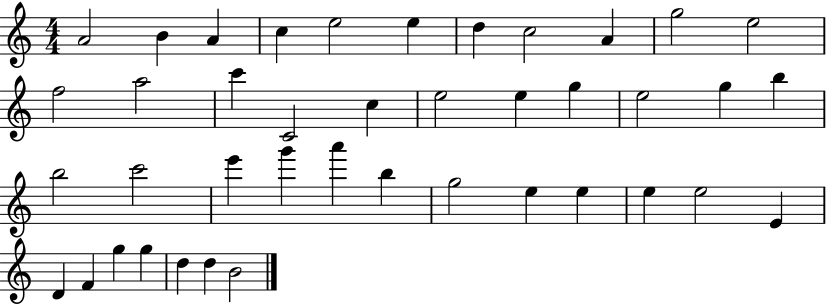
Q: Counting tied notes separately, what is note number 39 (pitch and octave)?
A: D5